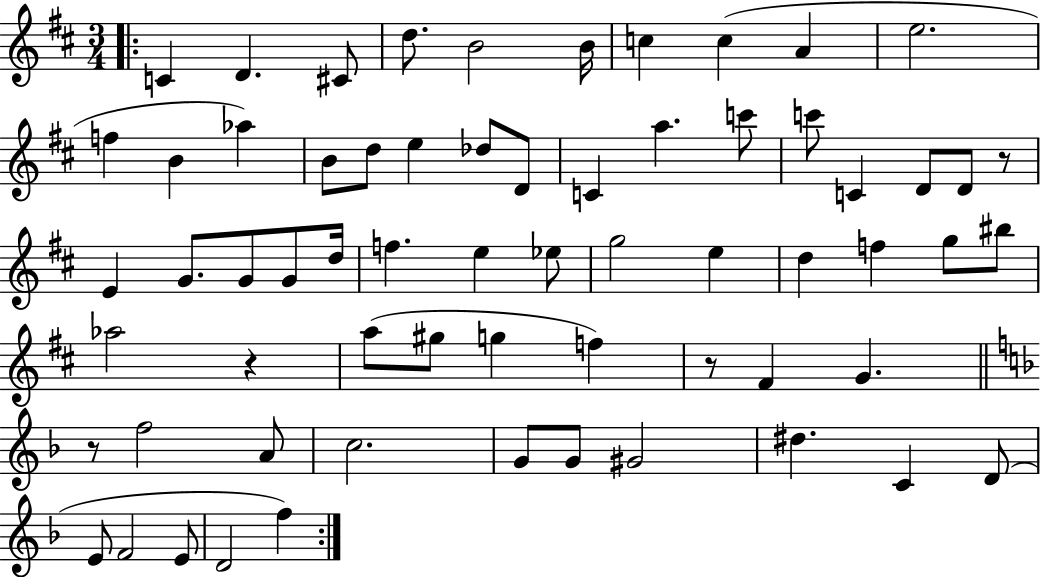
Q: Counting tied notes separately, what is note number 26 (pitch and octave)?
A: E4